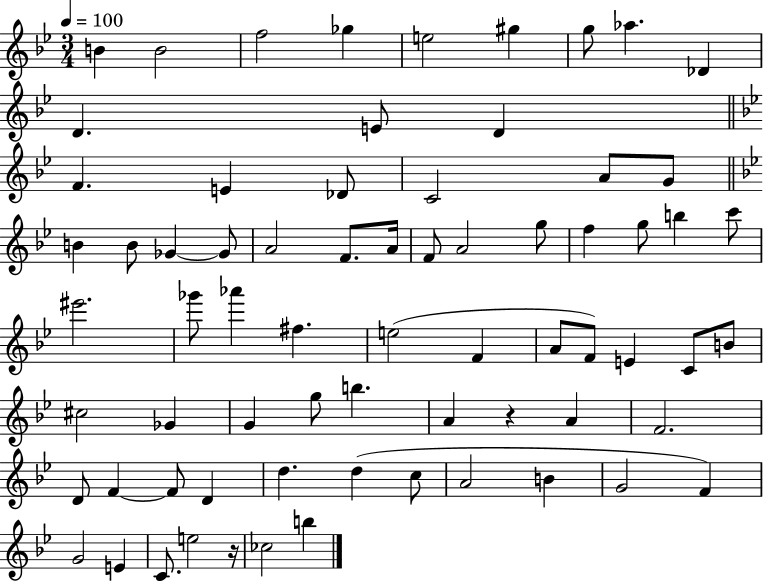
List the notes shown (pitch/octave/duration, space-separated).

B4/q B4/h F5/h Gb5/q E5/h G#5/q G5/e Ab5/q. Db4/q D4/q. E4/e D4/q F4/q. E4/q Db4/e C4/h A4/e G4/e B4/q B4/e Gb4/q Gb4/e A4/h F4/e. A4/s F4/e A4/h G5/e F5/q G5/e B5/q C6/e E#6/h. Gb6/e Ab6/q F#5/q. E5/h F4/q A4/e F4/e E4/q C4/e B4/e C#5/h Gb4/q G4/q G5/e B5/q. A4/q R/q A4/q F4/h. D4/e F4/q F4/e D4/q D5/q. D5/q C5/e A4/h B4/q G4/h F4/q G4/h E4/q C4/e. E5/h R/s Cb5/h B5/q